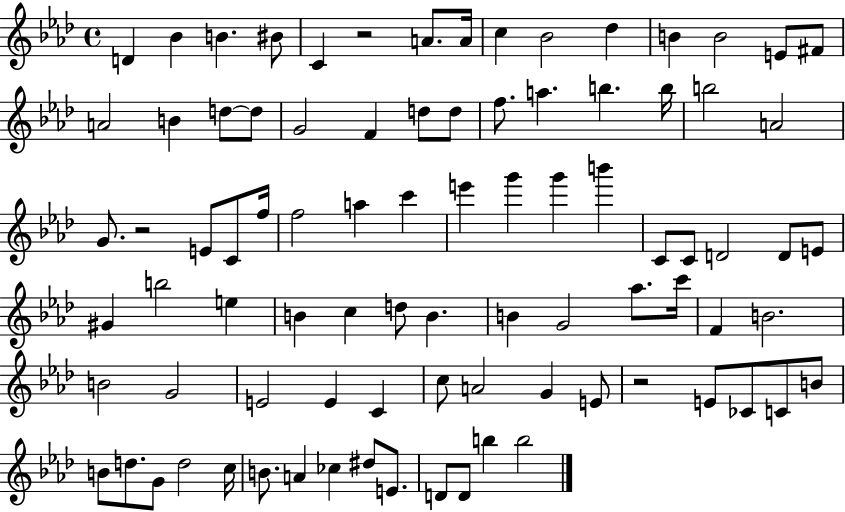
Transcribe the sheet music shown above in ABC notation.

X:1
T:
M:C
L:1/8
K:Ab
=D2 B2 =B3 ^B | C2 z4 =A3/2 =A/2 | c2 B4 d2 | =B2 =B4 =E ^F |
=A4 =B2 =d- =d | G4 F2 =d =d | f3/2 =a3 =b3 =b/2 | =b4 =A4 |
G3/2 z4 =E C f/2 | f4 =a2 c'2 | =e'2 g'2 g'2 =b'2 | C C =D4 =D =E |
^G2 =b4 =e2 | =B2 c2 =d =B3 | =B2 G4 a3/2 c'/2 | F2 =B6 |
=B4 G4 | =E4 =E2 C2 | c =A4 G2 =E | z4 =E _C =C =B |
=B =d3/2 G =d4 c/2 | =B3/2 =A2 _c2 ^d =E3/2 | =D =D =b2 =b4 |]